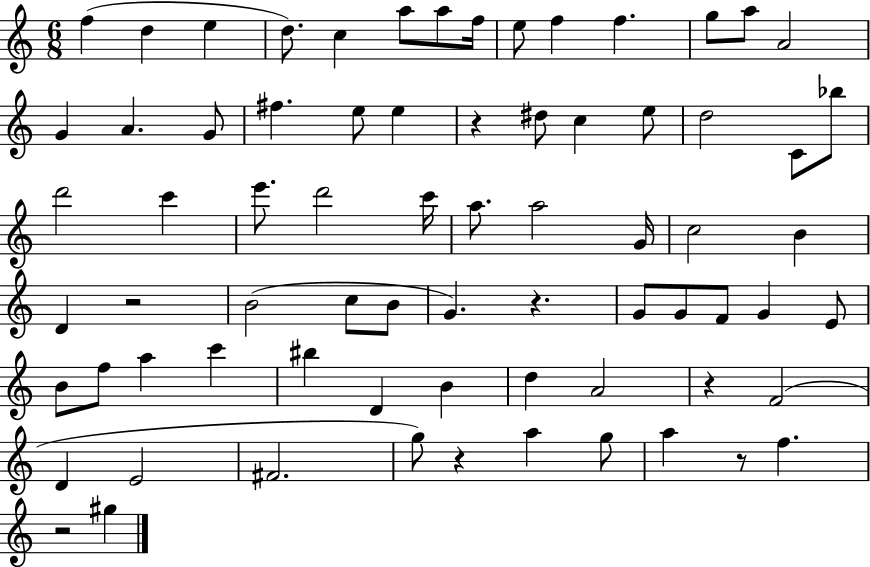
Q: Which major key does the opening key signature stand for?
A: C major